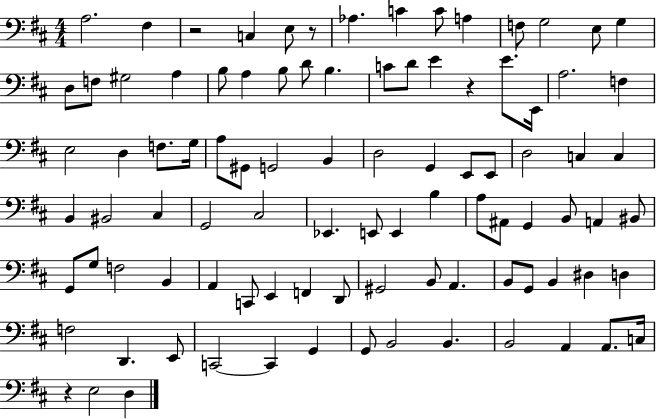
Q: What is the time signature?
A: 4/4